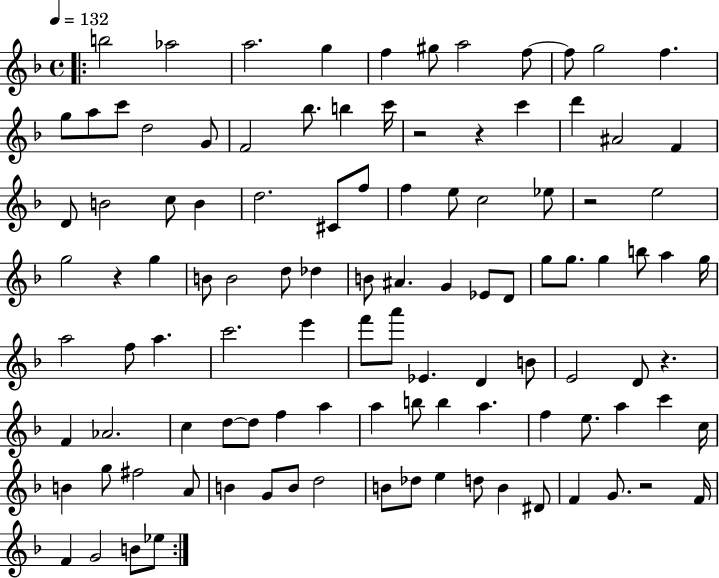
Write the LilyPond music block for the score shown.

{
  \clef treble
  \time 4/4
  \defaultTimeSignature
  \key f \major
  \tempo 4 = 132
  \repeat volta 2 { \bar ".|:" b''2 aes''2 | a''2. g''4 | f''4 gis''8 a''2 f''8~ | f''8 g''2 f''4. | \break g''8 a''8 c'''8 d''2 g'8 | f'2 bes''8. b''4 c'''16 | r2 r4 c'''4 | d'''4 ais'2 f'4 | \break d'8 b'2 c''8 b'4 | d''2. cis'8 f''8 | f''4 e''8 c''2 ees''8 | r2 e''2 | \break g''2 r4 g''4 | b'8 b'2 d''8 des''4 | b'8 ais'4. g'4 ees'8 d'8 | g''8 g''8. g''4 b''8 a''4 g''16 | \break a''2 f''8 a''4. | c'''2. e'''4 | f'''8 a'''8 ees'4. d'4 b'8 | e'2 d'8 r4. | \break f'4 aes'2. | c''4 d''8~ d''8 f''4 a''4 | a''4 b''8 b''4 a''4. | f''4 e''8. a''4 c'''4 c''16 | \break b'4 g''8 fis''2 a'8 | b'4 g'8 b'8 d''2 | b'8 des''8 e''4 d''8 b'4 dis'8 | f'4 g'8. r2 f'16 | \break f'4 g'2 b'8 ees''8 | }
}